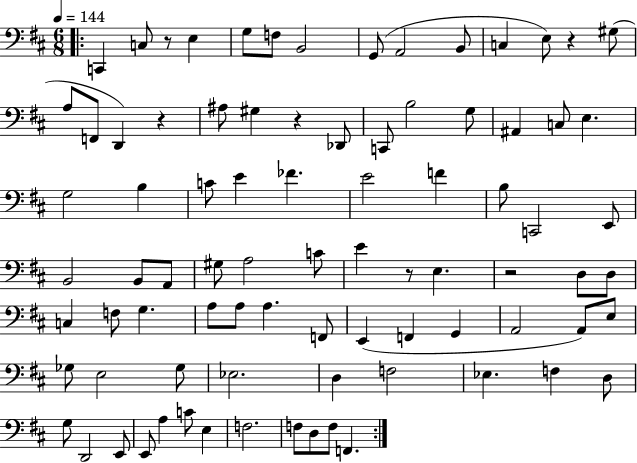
C2/q C3/e R/e E3/q G3/e F3/e B2/h G2/e A2/h B2/e C3/q E3/e R/q G#3/e A3/e F2/e D2/q R/q A#3/e G#3/q R/q Db2/e C2/e B3/h G3/e A#2/q C3/e E3/q. G3/h B3/q C4/e E4/q Fb4/q. E4/h F4/q B3/e C2/h E2/e B2/h B2/e A2/e G#3/e A3/h C4/e E4/q R/e E3/q. R/h D3/e D3/e C3/q F3/e G3/q. A3/e A3/e A3/q. F2/e E2/q F2/q G2/q A2/h A2/e E3/e Gb3/e E3/h Gb3/e Eb3/h. D3/q F3/h Eb3/q. F3/q D3/e G3/e D2/h E2/e E2/e A3/q C4/e E3/q F3/h. F3/e D3/e F3/e F2/q.